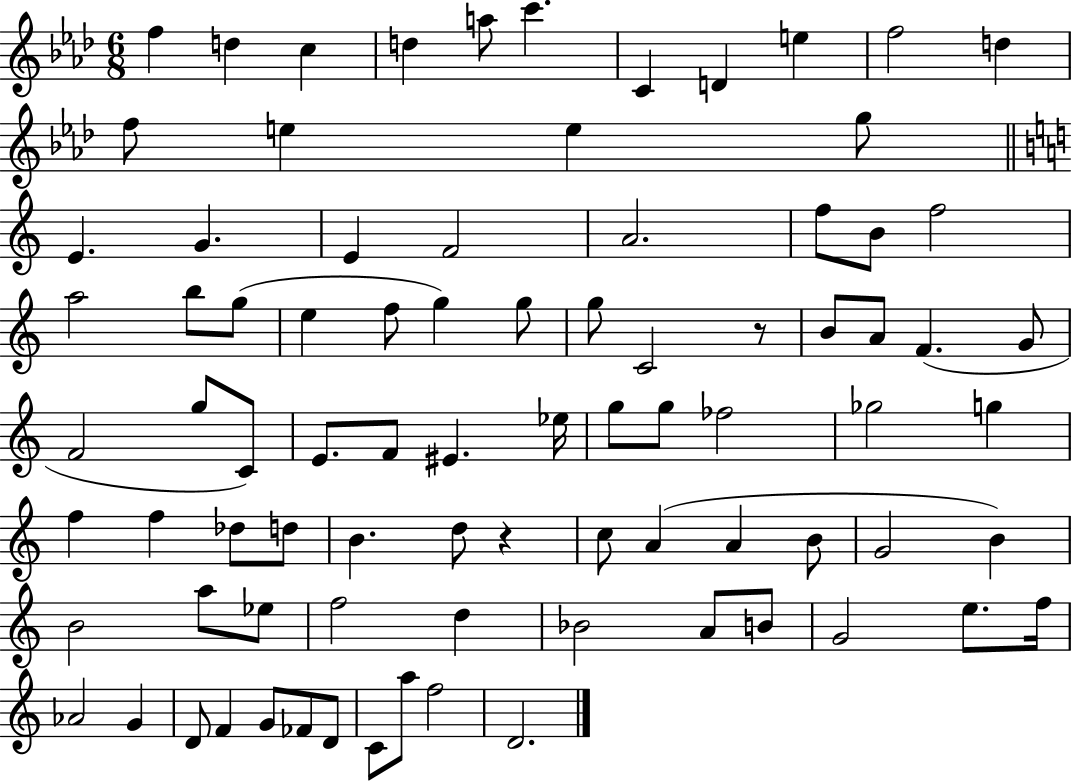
X:1
T:
M:6/8
L:1/8
K:Ab
f2 =d2 c2 | =d2 =a c'3 | C2 =D2 =e2 | f4 =d2 |
f =e2 =e2 g ||
K:C
E3 G3 | E2 F4 | A6 | f B f4 |
a4 b (g | e2 f g2) g | g C4 z | B A (F3 G |
F4 g C) | E3/2 F ^E3 _e/2 | g g _f4 | _g4 =g2 |
f2 f2 _d =d | B3 d z2 | c (A2 A2 B | G4 B2) |
B4 a _e | f4 d2 | _B4 A =B | G4 e3/2 f/2 |
_A4 G2 | D F2 G _F D | C a f4 | D6 |]